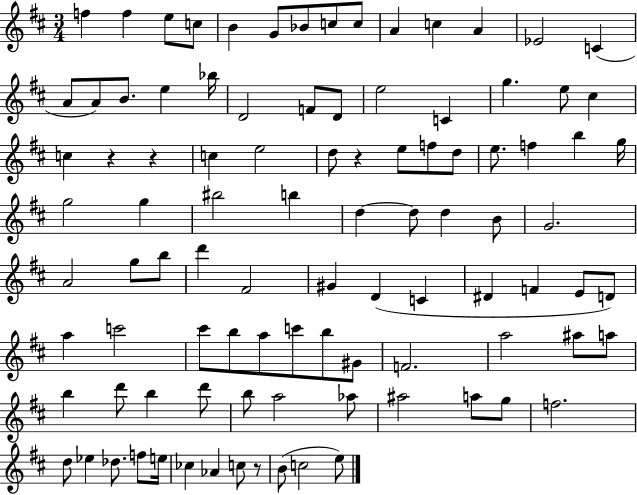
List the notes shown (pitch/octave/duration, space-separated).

F5/q F5/q E5/e C5/e B4/q G4/e Bb4/e C5/e C5/e A4/q C5/q A4/q Eb4/h C4/q A4/e A4/e B4/e. E5/q Bb5/s D4/h F4/e D4/e E5/h C4/q G5/q. E5/e C#5/q C5/q R/q R/q C5/q E5/h D5/e R/q E5/e F5/e D5/e E5/e. F5/q B5/q G5/s G5/h G5/q B#5/h B5/q D5/q D5/e D5/q B4/e G4/h. A4/h G5/e B5/e D6/q F#4/h G#4/q D4/q C4/q D#4/q F4/q E4/e D4/e A5/q C6/h C#6/e B5/e A5/e C6/e B5/e G#4/e F4/h. A5/h A#5/e A5/e B5/q D6/e B5/q D6/e B5/e A5/h Ab5/e A#5/h A5/e G5/e F5/h. D5/e Eb5/q Db5/e. F5/e E5/s Cb5/q Ab4/q C5/e R/e B4/e C5/h E5/e